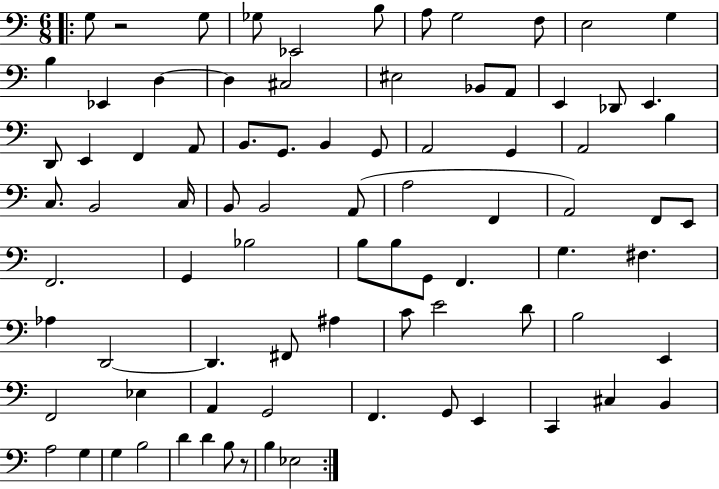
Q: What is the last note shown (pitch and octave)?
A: Eb3